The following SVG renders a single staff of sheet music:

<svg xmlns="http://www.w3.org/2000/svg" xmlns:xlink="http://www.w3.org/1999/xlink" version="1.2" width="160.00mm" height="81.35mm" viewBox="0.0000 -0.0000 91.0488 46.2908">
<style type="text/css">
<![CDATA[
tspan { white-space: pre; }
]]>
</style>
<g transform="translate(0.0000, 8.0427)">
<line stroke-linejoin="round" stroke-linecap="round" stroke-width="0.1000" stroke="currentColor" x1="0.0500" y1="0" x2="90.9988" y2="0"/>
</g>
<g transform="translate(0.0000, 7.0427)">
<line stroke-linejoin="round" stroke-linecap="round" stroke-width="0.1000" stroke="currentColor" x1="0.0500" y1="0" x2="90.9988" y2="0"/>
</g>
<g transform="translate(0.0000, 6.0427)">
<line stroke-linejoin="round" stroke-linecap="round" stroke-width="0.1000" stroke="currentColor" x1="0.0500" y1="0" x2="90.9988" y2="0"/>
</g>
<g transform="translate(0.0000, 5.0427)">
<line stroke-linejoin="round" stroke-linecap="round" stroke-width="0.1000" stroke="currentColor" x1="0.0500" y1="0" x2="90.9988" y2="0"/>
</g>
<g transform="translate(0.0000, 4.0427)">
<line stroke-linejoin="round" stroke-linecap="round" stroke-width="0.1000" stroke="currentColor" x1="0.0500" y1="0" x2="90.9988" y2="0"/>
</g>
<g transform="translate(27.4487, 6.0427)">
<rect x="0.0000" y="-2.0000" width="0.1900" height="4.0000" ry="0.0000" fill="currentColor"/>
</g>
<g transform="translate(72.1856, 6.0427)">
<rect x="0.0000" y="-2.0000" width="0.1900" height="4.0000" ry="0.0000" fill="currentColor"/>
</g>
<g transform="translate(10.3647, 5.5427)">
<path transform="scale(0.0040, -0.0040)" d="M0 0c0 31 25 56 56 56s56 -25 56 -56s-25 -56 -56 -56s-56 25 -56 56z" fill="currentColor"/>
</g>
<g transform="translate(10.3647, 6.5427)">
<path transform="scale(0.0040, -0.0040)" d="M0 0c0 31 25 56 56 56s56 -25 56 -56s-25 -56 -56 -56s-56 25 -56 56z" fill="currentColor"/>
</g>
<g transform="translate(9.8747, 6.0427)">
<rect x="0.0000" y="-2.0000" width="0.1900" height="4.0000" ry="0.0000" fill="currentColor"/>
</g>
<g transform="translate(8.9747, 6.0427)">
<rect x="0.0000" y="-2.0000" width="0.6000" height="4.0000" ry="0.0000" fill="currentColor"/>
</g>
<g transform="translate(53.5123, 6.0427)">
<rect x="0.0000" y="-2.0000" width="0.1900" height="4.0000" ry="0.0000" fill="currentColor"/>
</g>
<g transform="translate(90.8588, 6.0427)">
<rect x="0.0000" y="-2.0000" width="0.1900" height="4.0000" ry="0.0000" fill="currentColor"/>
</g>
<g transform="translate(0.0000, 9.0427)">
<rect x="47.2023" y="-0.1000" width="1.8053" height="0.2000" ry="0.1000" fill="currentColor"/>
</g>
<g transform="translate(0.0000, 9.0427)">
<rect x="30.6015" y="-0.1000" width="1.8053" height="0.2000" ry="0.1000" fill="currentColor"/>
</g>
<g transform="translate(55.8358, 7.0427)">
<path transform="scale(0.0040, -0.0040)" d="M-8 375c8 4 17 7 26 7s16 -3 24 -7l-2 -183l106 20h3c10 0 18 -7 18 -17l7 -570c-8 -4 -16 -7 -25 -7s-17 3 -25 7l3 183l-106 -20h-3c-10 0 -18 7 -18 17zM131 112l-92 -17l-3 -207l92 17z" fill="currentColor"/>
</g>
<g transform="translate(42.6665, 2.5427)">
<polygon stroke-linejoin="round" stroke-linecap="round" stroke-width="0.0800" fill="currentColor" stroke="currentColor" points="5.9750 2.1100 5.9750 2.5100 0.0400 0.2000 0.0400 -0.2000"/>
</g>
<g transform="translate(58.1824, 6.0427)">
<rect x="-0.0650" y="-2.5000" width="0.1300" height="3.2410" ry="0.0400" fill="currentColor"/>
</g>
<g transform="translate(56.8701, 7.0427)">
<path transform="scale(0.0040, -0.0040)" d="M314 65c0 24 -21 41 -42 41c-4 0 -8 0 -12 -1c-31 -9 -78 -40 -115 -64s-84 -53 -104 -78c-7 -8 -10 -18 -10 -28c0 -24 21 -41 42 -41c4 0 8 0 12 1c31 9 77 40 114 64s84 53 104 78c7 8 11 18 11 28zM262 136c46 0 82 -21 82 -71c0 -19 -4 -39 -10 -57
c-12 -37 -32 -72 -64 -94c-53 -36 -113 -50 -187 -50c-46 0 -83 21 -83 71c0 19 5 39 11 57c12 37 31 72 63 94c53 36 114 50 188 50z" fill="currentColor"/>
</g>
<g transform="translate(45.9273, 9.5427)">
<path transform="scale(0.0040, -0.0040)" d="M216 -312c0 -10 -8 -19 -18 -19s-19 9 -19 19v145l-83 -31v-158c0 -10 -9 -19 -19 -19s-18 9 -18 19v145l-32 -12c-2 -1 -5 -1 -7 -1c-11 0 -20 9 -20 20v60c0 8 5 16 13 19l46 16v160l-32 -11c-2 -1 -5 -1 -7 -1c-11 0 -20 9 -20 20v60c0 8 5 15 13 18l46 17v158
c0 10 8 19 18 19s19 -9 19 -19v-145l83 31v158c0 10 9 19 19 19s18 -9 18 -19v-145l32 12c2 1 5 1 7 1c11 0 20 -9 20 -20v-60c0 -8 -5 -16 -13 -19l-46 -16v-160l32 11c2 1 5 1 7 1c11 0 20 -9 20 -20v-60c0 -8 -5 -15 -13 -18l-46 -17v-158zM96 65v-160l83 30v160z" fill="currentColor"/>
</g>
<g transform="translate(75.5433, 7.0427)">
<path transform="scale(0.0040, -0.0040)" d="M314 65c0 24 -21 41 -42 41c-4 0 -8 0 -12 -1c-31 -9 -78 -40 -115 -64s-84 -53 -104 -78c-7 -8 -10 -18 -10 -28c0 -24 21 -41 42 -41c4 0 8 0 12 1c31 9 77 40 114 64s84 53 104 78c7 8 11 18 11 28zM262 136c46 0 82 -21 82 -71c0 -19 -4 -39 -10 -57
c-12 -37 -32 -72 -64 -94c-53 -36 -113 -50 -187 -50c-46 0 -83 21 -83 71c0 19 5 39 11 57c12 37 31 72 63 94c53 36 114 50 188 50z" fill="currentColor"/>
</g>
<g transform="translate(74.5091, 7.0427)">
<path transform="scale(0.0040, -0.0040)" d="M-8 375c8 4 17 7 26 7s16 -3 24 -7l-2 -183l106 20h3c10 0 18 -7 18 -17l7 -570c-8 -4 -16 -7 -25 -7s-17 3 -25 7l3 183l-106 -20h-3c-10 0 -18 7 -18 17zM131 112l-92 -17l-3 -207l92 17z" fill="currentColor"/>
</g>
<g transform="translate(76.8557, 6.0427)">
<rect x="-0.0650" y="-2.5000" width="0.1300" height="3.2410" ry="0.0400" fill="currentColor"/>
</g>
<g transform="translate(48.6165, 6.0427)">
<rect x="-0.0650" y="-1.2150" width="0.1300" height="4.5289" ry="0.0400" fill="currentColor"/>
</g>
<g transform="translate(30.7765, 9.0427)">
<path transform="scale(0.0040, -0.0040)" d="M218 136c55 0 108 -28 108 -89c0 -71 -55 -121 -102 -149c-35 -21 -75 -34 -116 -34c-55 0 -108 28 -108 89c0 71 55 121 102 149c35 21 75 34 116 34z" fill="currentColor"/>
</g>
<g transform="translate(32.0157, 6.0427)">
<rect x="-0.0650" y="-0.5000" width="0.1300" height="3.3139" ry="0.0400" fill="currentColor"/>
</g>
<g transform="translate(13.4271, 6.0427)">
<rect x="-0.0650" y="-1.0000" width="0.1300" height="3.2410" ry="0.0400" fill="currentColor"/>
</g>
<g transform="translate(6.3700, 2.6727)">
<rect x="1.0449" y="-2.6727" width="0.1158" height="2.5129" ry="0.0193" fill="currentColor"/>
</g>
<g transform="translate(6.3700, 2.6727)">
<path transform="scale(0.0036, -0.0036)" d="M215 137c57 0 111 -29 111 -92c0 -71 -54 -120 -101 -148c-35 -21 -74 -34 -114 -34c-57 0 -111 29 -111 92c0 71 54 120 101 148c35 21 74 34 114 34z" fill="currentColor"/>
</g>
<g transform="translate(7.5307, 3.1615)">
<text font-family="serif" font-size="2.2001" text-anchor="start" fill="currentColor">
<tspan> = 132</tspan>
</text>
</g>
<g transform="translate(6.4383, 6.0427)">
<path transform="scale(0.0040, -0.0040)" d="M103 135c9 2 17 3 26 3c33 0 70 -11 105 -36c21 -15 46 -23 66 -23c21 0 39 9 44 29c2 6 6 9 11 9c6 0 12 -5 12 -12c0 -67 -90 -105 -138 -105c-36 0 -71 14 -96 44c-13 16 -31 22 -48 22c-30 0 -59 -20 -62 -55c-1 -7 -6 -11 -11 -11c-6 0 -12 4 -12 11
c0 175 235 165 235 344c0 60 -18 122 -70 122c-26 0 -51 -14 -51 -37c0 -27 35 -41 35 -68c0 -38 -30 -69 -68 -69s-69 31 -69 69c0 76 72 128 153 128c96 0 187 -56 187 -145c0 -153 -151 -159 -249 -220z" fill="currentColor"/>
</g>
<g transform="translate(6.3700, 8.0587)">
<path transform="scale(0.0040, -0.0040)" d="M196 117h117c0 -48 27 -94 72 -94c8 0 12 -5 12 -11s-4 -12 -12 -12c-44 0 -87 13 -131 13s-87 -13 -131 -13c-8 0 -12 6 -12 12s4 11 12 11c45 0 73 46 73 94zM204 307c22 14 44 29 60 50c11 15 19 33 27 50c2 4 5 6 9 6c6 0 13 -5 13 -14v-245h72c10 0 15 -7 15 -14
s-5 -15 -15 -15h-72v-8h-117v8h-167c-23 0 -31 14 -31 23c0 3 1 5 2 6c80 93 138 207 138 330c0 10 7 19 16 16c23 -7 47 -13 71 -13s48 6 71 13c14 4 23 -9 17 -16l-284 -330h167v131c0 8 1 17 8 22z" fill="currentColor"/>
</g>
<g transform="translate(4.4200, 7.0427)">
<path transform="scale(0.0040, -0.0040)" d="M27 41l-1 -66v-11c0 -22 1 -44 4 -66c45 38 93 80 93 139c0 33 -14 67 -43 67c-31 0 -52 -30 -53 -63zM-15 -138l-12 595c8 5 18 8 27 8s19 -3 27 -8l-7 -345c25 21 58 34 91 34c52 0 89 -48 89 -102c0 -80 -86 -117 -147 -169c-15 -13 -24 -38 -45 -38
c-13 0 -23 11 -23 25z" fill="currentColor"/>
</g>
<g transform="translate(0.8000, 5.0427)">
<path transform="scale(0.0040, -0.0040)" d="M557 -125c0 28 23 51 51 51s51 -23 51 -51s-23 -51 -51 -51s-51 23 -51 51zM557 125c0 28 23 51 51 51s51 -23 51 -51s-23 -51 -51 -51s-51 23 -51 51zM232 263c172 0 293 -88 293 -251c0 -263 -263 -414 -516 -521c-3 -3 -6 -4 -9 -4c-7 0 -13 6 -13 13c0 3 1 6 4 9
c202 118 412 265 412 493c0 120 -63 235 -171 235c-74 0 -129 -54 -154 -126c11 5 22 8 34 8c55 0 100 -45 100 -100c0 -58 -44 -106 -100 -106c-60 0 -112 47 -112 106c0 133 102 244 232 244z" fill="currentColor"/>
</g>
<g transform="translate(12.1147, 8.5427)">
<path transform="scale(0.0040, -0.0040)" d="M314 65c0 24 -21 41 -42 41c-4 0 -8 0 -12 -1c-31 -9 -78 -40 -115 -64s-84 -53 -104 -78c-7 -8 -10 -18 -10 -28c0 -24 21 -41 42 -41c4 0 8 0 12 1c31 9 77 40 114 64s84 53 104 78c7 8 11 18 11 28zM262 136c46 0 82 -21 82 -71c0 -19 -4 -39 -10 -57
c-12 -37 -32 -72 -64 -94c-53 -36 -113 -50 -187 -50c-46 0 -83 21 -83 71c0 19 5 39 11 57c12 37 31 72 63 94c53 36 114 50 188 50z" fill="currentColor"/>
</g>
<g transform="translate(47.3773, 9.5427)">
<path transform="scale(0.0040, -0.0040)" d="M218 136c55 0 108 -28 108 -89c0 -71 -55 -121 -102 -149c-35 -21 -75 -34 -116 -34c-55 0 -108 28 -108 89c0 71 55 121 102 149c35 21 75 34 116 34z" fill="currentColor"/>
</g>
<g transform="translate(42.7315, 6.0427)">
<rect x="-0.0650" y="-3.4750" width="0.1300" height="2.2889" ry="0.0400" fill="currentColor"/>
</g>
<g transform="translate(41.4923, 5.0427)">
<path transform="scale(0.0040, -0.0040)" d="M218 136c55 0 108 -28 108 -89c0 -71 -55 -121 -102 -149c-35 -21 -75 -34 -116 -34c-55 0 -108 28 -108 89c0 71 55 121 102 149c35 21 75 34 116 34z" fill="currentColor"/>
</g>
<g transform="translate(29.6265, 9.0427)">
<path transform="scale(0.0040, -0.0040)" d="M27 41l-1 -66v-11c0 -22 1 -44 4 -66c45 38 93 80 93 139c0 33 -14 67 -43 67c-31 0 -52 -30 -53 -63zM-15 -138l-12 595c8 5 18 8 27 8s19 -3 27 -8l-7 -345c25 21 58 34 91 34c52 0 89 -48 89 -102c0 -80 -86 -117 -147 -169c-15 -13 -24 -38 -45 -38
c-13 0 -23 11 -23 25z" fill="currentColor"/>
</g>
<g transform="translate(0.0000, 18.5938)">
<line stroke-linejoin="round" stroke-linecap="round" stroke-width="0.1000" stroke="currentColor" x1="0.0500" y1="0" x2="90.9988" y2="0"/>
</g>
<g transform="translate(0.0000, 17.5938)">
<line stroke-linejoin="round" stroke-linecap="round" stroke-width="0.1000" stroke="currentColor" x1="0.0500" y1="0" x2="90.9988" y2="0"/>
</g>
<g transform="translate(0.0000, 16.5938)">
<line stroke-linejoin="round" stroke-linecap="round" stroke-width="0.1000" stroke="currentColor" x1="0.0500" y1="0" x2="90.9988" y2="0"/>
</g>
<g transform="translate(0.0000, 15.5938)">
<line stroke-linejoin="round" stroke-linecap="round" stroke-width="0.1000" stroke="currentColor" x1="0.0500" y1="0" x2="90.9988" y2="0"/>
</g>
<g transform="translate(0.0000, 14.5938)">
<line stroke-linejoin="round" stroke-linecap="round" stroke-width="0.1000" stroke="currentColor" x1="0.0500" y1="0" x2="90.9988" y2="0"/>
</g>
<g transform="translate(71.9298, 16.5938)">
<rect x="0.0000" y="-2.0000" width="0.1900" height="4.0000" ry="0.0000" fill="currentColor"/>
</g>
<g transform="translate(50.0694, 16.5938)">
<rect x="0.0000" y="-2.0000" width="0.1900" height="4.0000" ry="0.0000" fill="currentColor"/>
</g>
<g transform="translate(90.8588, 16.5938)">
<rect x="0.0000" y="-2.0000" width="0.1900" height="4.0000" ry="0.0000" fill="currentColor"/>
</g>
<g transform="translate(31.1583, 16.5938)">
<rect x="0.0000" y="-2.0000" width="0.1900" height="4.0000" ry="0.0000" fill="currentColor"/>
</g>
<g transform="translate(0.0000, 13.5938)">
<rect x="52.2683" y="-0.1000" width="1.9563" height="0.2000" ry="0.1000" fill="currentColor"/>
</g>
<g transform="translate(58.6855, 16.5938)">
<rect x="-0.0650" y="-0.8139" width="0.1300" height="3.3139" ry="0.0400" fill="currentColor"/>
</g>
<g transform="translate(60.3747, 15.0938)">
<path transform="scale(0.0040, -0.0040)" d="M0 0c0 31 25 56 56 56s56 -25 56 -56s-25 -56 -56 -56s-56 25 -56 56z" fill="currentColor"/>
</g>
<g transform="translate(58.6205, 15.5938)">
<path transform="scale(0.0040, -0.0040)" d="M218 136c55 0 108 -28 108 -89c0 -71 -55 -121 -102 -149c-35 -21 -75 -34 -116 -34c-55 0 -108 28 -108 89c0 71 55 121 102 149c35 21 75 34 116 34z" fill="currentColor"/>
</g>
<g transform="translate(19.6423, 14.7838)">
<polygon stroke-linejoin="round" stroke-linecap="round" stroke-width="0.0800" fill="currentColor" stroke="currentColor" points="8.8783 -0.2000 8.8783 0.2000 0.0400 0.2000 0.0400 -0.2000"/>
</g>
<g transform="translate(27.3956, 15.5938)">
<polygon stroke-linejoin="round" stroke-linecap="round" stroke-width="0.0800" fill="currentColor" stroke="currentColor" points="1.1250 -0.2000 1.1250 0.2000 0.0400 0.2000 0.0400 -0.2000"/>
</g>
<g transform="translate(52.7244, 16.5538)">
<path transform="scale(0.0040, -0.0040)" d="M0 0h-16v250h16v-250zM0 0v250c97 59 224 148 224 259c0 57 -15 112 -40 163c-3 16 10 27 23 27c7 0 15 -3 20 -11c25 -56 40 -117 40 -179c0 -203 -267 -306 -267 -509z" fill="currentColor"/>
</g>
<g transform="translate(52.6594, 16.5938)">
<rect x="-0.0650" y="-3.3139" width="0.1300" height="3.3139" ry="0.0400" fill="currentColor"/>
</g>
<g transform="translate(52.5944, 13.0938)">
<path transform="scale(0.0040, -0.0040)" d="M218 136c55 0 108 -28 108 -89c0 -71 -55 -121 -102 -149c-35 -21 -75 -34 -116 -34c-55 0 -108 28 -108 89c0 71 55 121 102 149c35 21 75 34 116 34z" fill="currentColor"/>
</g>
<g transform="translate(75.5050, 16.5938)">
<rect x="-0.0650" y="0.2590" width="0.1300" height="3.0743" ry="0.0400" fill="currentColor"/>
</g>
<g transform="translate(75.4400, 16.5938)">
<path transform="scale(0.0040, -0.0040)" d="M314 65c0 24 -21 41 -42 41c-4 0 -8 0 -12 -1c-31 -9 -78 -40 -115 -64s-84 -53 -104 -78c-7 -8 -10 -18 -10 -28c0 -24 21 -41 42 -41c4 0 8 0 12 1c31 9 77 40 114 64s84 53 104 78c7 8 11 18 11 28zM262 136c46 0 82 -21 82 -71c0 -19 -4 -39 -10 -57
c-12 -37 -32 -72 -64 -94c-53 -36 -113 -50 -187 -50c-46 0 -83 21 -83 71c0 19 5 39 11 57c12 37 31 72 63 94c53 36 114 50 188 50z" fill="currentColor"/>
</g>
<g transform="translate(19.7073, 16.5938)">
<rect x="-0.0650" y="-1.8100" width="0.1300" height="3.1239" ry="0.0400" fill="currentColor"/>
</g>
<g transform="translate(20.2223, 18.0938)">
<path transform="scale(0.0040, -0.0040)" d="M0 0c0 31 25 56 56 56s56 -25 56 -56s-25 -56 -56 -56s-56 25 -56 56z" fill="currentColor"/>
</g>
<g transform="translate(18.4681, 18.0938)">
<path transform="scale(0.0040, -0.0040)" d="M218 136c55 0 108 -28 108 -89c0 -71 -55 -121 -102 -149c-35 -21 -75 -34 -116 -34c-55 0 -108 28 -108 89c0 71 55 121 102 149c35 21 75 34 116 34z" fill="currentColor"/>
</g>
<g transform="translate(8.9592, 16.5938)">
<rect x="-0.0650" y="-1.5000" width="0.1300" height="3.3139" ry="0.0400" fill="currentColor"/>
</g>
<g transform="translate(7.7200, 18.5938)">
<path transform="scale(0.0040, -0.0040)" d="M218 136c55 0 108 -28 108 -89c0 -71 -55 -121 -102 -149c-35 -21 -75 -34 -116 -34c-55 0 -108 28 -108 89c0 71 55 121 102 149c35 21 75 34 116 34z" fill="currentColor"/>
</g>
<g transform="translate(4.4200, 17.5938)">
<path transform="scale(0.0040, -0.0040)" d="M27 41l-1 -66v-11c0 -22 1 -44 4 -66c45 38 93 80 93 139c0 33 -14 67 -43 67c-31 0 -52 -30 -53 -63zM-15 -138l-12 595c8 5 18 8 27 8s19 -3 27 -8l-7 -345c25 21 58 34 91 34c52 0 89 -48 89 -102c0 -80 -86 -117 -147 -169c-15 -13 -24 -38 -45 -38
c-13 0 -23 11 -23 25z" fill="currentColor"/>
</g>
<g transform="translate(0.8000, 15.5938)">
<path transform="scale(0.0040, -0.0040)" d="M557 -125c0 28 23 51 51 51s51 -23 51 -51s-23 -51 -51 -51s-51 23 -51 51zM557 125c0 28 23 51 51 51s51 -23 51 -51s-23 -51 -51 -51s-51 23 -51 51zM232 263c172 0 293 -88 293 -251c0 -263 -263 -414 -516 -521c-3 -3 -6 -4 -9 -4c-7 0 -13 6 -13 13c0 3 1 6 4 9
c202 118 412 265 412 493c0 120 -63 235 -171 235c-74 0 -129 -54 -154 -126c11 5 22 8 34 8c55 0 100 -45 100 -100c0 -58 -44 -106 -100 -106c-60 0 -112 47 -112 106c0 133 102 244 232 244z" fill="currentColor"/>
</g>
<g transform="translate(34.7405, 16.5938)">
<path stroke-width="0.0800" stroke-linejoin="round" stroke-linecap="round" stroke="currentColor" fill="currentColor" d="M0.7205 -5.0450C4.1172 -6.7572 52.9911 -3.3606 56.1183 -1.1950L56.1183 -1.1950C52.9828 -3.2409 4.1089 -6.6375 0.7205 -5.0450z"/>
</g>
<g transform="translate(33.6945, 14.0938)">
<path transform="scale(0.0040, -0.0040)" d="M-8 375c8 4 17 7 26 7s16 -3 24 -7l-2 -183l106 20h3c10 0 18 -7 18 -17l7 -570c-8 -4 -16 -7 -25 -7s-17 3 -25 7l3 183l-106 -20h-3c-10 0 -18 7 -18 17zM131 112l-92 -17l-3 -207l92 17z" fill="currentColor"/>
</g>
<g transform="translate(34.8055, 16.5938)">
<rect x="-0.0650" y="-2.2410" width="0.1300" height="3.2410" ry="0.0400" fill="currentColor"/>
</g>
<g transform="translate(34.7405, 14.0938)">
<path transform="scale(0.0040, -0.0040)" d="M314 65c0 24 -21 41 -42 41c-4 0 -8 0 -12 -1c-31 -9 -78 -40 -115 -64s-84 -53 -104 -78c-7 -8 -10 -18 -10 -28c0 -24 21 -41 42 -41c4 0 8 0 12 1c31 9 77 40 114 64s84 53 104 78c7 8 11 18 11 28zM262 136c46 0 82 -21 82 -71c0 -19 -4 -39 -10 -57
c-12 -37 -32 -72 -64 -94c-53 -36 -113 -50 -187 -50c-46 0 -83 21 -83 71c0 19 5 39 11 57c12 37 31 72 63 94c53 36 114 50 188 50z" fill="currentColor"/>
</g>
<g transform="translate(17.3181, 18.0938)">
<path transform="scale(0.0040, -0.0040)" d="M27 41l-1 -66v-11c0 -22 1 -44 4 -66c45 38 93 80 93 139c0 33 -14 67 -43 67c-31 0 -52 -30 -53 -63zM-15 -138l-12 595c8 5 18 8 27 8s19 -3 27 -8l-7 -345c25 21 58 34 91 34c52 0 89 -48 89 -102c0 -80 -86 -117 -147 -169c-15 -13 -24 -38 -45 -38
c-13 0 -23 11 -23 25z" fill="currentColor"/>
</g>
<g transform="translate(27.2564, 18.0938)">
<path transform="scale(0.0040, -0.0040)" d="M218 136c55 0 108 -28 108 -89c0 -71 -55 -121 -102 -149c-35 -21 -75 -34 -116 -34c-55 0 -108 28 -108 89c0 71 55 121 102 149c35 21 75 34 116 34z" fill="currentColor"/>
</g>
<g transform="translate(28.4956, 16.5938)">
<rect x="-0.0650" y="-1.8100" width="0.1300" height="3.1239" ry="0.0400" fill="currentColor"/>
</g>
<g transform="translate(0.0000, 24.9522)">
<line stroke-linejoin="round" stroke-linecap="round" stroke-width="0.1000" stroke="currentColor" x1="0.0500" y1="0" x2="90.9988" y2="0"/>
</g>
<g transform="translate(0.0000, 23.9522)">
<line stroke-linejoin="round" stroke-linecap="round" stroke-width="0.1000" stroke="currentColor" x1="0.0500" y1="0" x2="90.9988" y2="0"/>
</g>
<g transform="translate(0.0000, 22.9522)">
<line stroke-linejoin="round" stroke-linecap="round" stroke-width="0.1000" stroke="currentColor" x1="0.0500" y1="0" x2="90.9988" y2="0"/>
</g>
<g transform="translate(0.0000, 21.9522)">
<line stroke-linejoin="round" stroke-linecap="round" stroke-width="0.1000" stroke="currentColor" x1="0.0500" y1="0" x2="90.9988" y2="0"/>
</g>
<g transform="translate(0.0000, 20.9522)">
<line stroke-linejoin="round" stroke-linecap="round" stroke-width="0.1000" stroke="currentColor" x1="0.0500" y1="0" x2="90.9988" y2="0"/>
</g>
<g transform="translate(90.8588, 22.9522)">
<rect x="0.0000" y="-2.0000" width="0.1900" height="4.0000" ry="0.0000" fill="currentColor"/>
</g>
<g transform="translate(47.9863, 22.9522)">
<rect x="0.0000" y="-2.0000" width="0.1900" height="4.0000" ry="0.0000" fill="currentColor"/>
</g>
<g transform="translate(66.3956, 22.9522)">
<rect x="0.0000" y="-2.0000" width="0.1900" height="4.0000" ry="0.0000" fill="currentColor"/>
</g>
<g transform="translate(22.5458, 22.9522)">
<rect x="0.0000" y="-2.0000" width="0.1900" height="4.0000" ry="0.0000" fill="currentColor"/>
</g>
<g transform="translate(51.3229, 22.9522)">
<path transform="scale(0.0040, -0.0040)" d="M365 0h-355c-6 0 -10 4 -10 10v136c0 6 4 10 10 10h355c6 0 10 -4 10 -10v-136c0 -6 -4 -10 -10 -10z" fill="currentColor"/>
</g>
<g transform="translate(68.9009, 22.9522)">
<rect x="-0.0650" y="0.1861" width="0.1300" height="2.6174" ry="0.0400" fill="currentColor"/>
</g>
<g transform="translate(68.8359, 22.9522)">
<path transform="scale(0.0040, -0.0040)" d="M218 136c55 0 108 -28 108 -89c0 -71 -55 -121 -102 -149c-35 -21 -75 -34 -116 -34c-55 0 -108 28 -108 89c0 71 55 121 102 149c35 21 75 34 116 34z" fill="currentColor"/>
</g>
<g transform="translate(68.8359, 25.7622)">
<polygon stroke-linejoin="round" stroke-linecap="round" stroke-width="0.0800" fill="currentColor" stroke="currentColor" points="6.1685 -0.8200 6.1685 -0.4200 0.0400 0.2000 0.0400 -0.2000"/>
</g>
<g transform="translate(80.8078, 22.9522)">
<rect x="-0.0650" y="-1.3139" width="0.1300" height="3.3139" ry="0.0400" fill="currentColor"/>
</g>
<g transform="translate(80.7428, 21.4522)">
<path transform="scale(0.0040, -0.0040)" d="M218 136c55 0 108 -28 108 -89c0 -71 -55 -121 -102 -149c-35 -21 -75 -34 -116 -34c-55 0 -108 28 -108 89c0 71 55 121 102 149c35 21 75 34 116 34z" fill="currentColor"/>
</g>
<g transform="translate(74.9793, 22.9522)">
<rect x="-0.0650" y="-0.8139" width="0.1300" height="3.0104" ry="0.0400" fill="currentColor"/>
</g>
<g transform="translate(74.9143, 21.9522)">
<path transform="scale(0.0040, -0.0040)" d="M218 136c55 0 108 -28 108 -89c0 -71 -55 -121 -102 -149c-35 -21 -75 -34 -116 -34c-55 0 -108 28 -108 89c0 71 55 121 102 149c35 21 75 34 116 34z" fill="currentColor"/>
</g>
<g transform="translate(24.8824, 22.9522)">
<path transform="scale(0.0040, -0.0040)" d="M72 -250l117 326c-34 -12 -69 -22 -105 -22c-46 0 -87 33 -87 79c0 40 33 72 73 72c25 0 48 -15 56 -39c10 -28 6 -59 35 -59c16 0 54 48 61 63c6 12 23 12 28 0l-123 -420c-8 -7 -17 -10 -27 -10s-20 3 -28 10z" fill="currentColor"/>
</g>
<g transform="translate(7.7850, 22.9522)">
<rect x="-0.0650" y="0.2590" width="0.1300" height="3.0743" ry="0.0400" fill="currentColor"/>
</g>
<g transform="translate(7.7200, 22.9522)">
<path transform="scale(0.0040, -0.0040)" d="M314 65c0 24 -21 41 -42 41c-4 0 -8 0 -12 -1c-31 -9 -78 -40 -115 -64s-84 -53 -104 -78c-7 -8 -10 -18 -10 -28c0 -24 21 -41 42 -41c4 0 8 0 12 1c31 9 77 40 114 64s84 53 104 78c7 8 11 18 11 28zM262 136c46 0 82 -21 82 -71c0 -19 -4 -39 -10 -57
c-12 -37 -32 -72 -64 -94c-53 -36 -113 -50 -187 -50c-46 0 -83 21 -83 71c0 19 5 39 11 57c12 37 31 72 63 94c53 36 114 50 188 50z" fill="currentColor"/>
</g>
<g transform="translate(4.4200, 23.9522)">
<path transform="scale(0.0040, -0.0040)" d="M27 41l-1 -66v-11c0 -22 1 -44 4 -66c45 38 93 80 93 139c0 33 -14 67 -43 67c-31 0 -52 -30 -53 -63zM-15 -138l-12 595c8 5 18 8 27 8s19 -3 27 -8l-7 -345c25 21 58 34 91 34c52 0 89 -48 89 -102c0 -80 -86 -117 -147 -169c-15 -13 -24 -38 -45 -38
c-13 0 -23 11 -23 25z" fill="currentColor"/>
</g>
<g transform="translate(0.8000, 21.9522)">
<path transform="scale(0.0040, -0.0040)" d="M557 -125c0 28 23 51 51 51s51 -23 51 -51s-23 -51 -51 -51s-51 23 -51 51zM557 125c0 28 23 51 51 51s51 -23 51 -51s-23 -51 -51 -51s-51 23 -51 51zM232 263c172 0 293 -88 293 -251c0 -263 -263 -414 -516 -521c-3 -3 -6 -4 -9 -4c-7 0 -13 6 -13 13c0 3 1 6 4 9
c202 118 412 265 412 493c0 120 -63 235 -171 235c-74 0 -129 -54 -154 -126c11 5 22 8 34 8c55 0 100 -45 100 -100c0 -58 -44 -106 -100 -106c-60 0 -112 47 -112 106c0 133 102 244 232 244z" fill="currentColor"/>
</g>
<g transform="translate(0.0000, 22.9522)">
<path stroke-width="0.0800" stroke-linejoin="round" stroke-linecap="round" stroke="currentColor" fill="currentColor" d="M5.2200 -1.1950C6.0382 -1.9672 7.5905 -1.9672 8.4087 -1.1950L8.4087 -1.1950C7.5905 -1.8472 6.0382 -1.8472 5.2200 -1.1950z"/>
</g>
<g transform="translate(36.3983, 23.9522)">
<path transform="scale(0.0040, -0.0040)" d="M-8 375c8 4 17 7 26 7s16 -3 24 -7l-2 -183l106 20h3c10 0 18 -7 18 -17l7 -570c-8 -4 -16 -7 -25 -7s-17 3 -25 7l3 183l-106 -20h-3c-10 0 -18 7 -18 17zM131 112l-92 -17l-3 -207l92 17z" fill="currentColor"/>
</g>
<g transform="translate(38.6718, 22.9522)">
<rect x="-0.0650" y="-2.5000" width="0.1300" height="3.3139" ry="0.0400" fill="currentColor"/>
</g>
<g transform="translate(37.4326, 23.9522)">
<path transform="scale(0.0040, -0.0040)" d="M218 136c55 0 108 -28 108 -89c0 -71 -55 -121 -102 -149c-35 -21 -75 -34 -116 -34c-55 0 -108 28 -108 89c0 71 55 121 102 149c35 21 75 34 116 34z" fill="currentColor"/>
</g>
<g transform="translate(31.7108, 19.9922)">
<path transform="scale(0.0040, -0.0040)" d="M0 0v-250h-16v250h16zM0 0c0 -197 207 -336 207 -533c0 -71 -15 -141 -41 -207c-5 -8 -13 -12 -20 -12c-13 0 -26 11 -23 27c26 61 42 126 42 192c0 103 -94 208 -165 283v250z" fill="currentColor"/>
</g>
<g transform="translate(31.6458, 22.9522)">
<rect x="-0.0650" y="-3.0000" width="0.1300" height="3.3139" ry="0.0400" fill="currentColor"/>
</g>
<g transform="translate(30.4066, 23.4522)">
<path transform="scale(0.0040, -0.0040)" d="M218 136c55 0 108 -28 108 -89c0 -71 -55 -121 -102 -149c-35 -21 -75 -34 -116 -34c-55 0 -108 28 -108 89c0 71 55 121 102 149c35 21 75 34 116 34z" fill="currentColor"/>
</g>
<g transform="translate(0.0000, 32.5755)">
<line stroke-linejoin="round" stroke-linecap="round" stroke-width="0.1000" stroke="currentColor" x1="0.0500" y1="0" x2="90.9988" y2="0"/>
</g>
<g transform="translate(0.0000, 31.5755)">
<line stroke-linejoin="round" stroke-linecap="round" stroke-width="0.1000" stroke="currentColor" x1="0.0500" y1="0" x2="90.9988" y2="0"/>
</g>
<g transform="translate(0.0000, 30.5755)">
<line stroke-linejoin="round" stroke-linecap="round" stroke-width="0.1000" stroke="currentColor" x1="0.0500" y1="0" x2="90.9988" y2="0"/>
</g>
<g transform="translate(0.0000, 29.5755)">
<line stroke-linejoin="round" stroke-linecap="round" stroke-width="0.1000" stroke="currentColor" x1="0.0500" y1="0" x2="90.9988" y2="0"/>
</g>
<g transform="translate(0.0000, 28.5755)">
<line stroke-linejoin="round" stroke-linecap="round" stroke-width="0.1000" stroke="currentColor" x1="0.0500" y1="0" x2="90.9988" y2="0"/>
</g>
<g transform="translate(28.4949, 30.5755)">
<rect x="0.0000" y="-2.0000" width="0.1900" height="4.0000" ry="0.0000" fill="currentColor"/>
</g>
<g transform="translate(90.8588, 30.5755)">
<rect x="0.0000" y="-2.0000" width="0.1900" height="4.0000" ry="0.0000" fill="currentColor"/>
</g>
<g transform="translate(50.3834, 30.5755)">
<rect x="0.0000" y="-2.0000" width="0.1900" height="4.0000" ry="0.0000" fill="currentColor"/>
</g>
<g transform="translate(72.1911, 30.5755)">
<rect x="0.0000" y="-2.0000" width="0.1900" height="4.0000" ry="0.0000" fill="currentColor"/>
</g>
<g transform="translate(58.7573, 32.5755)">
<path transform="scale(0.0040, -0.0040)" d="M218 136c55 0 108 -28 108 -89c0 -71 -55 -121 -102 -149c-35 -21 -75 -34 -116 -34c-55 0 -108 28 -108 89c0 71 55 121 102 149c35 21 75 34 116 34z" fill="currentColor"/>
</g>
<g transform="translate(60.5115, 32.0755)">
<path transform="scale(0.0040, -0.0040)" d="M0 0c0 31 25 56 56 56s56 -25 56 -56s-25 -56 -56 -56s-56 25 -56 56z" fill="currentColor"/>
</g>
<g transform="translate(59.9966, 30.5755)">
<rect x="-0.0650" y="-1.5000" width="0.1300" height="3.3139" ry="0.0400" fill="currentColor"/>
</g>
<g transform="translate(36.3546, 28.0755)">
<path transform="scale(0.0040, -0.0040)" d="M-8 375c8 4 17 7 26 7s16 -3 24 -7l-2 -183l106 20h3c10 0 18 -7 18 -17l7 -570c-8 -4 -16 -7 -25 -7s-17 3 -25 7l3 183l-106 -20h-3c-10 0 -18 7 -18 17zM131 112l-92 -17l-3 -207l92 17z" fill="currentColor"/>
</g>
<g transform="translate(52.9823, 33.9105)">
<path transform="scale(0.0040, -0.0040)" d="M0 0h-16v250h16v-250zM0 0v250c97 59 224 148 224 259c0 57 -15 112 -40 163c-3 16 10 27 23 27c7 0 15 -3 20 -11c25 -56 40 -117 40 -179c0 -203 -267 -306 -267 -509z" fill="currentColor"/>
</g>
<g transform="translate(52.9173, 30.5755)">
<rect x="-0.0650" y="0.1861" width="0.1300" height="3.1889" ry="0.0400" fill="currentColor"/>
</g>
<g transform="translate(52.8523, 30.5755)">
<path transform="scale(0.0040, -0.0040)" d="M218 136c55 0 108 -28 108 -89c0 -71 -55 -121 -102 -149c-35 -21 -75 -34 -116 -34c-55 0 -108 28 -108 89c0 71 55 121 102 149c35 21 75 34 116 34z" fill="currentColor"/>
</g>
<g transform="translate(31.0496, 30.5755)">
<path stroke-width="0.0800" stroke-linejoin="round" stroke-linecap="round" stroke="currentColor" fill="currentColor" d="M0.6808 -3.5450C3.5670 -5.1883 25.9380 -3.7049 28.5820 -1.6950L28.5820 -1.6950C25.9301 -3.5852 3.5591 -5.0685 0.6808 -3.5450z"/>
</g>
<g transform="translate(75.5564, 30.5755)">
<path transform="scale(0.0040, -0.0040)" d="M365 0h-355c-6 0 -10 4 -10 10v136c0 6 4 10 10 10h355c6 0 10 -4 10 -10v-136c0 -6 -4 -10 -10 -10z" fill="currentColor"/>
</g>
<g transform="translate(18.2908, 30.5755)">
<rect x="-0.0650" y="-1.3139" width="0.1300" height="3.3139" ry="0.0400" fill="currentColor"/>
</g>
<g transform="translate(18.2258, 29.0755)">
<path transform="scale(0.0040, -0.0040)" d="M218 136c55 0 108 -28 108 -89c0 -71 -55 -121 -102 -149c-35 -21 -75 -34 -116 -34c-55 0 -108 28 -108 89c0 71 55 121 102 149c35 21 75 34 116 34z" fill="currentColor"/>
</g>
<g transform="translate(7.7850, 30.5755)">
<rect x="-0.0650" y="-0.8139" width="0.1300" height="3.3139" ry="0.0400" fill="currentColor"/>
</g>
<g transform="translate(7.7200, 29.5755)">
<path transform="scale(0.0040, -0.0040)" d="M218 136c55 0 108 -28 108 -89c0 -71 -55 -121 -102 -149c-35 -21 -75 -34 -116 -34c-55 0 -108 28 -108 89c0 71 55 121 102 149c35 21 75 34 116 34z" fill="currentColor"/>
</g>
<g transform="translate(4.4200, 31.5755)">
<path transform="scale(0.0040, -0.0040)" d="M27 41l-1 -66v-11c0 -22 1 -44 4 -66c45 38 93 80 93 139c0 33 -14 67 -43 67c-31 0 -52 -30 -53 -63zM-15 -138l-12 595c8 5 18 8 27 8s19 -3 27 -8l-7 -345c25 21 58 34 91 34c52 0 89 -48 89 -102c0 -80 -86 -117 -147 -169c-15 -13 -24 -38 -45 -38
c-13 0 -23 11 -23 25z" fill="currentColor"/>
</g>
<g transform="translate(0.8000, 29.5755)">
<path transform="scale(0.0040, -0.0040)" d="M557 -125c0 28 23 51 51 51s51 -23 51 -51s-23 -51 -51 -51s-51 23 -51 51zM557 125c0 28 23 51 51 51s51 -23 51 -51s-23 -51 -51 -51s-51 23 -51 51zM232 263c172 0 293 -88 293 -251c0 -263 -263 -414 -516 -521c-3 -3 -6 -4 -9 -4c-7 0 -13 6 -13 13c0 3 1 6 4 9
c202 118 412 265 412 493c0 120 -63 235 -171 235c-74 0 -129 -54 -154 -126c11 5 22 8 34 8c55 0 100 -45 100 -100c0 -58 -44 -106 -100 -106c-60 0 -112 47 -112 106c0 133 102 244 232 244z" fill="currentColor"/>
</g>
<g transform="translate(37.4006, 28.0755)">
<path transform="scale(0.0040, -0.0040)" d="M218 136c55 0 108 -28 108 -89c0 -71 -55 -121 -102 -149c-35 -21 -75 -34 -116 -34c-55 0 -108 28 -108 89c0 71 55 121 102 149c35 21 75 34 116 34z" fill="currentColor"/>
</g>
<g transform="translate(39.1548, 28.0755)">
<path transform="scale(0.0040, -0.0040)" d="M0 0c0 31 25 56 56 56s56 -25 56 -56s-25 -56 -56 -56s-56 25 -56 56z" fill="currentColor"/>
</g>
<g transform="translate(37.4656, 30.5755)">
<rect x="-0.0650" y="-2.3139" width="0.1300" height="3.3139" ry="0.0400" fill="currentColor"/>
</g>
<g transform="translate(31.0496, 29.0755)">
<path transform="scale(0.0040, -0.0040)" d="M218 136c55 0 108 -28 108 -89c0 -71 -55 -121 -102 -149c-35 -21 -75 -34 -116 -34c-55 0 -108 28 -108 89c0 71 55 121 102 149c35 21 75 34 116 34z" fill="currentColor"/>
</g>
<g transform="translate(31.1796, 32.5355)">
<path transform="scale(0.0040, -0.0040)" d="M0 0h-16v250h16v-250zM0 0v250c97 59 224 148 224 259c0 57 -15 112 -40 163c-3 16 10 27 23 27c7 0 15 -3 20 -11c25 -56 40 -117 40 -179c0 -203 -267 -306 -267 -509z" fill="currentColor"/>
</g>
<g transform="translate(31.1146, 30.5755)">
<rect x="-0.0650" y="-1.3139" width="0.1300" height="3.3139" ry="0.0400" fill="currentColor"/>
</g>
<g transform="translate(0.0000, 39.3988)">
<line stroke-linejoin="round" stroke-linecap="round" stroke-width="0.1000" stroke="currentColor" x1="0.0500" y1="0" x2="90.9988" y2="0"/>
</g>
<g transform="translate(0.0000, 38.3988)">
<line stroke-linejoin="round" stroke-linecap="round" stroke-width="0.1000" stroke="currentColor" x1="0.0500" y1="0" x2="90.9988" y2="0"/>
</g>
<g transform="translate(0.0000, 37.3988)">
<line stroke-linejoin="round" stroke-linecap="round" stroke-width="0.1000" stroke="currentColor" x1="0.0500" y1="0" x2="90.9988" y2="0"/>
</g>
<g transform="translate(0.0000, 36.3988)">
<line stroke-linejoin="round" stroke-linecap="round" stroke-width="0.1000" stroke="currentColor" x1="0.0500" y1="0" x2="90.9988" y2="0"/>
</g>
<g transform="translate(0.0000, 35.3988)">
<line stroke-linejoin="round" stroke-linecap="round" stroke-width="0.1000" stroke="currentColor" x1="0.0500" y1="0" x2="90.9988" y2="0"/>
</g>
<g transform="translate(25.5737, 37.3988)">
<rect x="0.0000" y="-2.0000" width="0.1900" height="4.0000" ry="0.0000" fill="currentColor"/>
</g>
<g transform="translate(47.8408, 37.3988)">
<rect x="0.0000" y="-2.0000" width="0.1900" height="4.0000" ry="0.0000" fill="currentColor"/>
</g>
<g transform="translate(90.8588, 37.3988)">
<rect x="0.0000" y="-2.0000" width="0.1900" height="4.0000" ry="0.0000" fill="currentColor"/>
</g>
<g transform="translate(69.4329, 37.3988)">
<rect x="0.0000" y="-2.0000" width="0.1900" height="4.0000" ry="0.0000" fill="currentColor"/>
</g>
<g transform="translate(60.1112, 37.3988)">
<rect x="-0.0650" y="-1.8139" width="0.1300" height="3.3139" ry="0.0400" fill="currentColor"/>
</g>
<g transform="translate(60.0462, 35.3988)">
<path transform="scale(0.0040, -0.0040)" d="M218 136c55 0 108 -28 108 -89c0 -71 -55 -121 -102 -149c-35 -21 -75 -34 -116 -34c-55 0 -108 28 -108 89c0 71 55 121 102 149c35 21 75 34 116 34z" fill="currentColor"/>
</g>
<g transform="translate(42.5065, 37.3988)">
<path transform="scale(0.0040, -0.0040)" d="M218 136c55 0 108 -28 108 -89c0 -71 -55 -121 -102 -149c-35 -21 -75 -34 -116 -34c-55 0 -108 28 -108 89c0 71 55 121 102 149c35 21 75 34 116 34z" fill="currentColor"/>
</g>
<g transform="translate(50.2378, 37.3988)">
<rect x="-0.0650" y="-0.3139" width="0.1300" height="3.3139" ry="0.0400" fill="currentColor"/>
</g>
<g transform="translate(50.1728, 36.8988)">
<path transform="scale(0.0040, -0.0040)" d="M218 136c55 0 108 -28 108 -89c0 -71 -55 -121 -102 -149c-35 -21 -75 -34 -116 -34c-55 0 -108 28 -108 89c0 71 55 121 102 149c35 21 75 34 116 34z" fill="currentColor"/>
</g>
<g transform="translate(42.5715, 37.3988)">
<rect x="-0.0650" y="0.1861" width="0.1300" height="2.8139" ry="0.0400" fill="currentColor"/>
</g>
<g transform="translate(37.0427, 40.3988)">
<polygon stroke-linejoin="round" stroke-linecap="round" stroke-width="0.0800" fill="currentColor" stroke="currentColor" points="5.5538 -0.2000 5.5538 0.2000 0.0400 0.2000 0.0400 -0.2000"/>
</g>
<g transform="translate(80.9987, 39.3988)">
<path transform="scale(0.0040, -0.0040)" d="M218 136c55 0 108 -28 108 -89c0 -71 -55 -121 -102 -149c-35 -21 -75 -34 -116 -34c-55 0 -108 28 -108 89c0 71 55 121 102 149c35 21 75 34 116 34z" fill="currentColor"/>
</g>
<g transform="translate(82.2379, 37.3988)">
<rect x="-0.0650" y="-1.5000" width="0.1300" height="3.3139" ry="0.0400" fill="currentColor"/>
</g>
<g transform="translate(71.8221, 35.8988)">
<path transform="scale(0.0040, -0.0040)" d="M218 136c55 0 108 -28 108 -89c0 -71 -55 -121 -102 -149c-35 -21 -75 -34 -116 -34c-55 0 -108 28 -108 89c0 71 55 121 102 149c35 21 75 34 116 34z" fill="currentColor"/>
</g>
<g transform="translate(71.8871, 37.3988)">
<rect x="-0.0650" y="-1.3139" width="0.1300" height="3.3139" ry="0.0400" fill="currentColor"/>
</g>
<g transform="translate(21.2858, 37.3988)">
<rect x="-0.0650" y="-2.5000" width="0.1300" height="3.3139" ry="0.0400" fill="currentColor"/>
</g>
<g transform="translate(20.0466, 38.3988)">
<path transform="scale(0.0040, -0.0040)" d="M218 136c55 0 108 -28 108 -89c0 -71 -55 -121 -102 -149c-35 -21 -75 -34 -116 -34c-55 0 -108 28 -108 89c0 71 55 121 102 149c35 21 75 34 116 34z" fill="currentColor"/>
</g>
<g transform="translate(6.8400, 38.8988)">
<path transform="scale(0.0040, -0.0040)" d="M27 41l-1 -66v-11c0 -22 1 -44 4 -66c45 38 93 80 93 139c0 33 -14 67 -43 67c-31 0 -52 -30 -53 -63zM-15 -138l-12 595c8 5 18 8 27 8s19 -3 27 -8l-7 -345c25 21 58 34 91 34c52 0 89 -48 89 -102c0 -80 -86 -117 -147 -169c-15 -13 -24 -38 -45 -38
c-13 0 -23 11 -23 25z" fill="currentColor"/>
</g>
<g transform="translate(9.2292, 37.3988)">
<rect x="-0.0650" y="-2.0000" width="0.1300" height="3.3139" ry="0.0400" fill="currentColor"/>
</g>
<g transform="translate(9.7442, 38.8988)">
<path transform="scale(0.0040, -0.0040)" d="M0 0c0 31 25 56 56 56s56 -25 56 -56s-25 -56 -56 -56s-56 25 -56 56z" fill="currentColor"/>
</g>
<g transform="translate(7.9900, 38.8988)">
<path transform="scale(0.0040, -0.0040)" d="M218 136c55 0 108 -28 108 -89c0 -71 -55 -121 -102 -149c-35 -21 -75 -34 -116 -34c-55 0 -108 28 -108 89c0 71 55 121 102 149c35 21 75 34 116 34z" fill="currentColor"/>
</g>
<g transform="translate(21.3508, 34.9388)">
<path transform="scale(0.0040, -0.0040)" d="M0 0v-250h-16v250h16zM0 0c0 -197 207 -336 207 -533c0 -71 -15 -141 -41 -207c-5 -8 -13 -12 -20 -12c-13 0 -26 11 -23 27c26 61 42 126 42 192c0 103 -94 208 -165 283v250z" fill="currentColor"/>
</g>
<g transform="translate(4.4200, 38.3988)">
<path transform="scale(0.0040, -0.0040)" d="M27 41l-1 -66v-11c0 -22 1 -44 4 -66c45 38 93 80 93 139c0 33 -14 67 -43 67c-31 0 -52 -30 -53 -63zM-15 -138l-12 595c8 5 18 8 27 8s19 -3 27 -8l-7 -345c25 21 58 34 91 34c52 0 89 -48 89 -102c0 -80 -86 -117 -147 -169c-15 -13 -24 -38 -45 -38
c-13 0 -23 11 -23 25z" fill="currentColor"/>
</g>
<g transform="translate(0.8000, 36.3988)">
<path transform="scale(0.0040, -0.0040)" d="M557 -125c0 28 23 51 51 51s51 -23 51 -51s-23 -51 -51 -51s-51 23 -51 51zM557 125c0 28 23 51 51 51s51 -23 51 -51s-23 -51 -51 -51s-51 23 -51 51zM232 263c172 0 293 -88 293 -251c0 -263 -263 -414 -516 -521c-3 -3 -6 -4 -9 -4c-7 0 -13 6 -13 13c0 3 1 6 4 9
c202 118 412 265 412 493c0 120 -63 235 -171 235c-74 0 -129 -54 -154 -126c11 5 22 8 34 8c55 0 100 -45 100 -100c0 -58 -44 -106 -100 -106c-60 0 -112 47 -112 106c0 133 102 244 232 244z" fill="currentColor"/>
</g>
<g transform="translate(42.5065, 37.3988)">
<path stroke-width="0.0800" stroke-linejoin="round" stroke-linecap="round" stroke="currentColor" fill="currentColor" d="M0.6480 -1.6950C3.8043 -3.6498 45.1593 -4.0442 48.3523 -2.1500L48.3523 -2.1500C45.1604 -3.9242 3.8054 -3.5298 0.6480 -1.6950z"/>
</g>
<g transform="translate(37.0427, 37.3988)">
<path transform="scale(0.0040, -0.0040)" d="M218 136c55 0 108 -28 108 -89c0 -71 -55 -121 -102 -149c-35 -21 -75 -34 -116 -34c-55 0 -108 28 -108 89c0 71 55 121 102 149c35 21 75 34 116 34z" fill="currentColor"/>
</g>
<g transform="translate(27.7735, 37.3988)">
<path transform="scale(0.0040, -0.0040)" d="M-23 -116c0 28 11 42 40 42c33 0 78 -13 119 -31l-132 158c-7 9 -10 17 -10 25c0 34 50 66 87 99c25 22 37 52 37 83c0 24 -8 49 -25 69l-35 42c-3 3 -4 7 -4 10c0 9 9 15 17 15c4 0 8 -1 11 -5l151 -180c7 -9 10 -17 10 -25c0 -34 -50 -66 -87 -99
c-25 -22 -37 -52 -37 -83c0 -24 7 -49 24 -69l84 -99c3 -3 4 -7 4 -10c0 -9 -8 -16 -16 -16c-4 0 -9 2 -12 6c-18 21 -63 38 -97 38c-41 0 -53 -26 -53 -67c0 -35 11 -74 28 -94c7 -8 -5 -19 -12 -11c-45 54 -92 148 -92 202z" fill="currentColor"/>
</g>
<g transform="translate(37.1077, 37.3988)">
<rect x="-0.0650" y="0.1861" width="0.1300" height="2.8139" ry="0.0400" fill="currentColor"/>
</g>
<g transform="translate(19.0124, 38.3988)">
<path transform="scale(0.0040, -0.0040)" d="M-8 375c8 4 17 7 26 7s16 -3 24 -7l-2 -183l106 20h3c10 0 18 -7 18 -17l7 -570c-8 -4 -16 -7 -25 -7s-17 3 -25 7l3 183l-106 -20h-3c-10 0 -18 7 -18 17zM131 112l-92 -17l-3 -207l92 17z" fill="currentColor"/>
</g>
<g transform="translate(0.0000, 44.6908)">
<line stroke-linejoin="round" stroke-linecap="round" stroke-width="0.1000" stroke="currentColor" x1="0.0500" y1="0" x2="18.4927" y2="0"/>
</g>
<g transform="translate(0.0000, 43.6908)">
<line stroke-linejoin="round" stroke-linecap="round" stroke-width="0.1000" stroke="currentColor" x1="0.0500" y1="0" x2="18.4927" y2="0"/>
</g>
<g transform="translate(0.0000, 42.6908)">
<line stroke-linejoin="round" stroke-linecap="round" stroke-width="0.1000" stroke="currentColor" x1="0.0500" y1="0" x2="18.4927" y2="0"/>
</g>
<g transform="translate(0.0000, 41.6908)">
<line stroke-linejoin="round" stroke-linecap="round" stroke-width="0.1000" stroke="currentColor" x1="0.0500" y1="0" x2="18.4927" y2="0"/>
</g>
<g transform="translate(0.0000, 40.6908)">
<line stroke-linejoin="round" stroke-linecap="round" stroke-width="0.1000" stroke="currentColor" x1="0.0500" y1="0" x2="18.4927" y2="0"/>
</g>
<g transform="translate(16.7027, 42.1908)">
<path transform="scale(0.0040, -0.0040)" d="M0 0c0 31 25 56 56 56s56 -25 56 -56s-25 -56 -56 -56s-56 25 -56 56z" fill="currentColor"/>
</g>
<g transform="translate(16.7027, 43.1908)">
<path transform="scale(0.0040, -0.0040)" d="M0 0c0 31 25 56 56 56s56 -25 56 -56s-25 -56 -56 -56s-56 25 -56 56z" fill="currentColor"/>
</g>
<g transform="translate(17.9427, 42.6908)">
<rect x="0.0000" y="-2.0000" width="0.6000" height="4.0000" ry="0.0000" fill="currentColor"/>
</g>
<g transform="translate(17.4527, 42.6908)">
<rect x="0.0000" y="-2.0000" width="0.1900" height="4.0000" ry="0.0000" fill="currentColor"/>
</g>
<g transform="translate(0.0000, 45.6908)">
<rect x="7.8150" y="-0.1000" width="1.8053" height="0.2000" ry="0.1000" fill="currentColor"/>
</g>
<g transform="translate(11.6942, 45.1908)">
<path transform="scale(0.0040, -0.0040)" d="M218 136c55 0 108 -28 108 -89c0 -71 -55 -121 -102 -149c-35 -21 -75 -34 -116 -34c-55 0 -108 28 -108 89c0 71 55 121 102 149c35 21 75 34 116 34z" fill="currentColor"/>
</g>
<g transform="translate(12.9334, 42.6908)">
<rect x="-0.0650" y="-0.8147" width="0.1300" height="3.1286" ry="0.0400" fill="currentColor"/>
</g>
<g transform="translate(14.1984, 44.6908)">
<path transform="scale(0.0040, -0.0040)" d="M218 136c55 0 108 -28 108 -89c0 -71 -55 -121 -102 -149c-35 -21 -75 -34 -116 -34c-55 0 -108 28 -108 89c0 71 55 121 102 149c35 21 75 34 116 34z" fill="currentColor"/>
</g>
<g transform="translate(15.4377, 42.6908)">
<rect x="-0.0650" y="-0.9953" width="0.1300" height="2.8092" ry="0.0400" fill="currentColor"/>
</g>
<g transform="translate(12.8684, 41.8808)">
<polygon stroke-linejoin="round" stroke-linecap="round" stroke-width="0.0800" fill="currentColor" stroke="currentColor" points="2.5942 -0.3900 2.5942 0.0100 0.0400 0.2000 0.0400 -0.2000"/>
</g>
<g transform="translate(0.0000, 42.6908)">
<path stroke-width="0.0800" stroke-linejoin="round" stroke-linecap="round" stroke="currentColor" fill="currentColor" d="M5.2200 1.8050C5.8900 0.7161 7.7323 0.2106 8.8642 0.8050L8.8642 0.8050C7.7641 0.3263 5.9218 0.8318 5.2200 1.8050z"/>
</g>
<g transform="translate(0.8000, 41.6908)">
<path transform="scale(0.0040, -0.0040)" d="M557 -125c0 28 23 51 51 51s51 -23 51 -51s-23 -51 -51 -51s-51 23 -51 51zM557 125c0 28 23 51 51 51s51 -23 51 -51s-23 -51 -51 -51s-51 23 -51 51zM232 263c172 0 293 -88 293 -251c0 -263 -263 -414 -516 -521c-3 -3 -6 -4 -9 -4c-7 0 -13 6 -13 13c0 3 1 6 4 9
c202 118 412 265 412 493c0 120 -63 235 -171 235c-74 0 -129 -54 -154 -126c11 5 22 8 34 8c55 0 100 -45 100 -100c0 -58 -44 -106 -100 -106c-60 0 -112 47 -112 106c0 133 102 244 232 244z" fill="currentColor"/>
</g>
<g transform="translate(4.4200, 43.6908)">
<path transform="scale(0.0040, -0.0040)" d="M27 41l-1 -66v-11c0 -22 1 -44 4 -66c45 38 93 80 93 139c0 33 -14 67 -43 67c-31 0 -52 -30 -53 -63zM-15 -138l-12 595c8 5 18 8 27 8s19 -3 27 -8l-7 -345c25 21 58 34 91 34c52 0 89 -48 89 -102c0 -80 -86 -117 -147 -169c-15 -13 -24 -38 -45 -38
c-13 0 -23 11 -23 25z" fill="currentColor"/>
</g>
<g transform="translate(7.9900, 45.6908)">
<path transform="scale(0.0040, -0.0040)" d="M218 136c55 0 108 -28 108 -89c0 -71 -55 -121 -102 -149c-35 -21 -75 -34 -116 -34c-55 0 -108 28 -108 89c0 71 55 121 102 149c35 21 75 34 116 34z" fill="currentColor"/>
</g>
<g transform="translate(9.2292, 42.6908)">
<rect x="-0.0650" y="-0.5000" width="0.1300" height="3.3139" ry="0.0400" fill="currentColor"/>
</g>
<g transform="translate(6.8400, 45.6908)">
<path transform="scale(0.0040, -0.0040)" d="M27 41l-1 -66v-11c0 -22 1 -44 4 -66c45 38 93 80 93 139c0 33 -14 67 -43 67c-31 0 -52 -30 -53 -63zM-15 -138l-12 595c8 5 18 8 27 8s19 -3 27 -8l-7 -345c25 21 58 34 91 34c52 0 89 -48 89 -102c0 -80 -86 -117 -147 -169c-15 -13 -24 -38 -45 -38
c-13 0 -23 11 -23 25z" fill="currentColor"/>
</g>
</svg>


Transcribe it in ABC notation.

X:1
T:
M:2/4
L:1/8
Q:1/4=132
K:F clef=bass
|: F,,4 | _E,,2 F, ^D,, | =B,,4 | =B,,4 |
G,,2 _A,,3/2 _A,,/2 | (=B,4 | D F,3 | D,4 |
D,4) | z C, =B,,2 | z4 | D, F, G,2 |
F,2 G,2 | (G, =B,3 | D, G,,3) | z4 |
_A,,3 =B,, | z2 D, (D, | E,2 A,2 | G,2 G,,2 |
_E,,2) F,, G,, :|